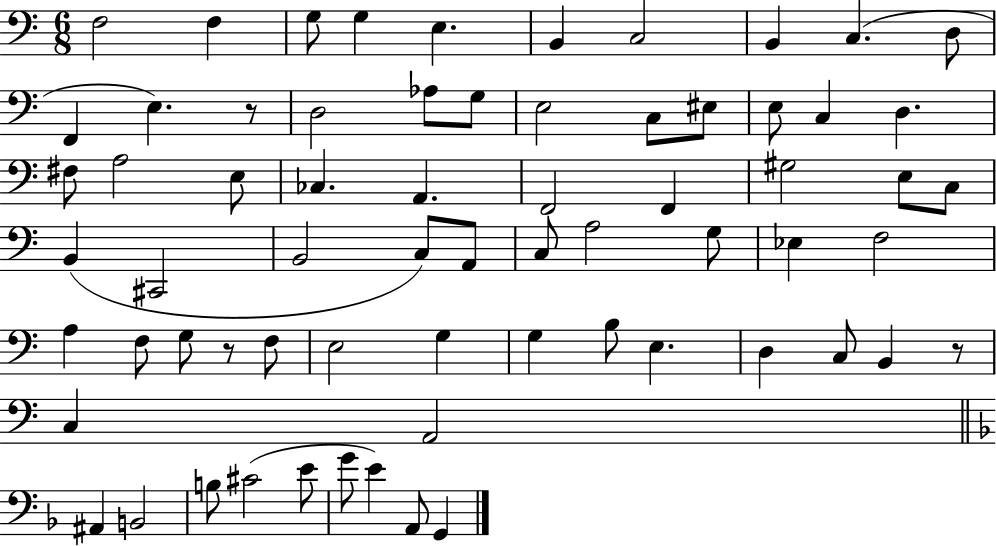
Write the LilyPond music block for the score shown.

{
  \clef bass
  \numericTimeSignature
  \time 6/8
  \key c \major
  f2 f4 | g8 g4 e4. | b,4 c2 | b,4 c4.( d8 | \break f,4 e4.) r8 | d2 aes8 g8 | e2 c8 eis8 | e8 c4 d4. | \break fis8 a2 e8 | ces4. a,4. | f,2 f,4 | gis2 e8 c8 | \break b,4( cis,2 | b,2 c8) a,8 | c8 a2 g8 | ees4 f2 | \break a4 f8 g8 r8 f8 | e2 g4 | g4 b8 e4. | d4 c8 b,4 r8 | \break c4 a,2 | \bar "||" \break \key f \major ais,4 b,2 | b8 cis'2( e'8 | g'8 e'4) a,8 g,4 | \bar "|."
}